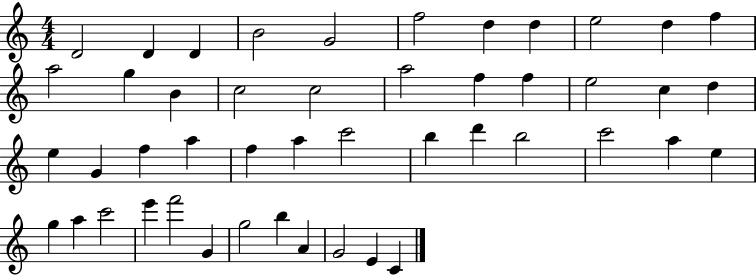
{
  \clef treble
  \numericTimeSignature
  \time 4/4
  \key c \major
  d'2 d'4 d'4 | b'2 g'2 | f''2 d''4 d''4 | e''2 d''4 f''4 | \break a''2 g''4 b'4 | c''2 c''2 | a''2 f''4 f''4 | e''2 c''4 d''4 | \break e''4 g'4 f''4 a''4 | f''4 a''4 c'''2 | b''4 d'''4 b''2 | c'''2 a''4 e''4 | \break g''4 a''4 c'''2 | e'''4 f'''2 g'4 | g''2 b''4 a'4 | g'2 e'4 c'4 | \break \bar "|."
}